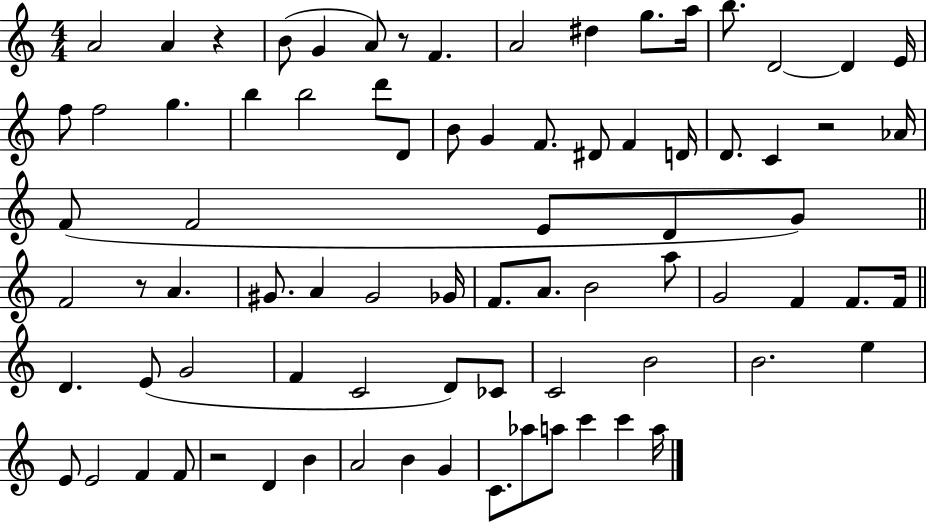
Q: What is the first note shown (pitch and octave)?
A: A4